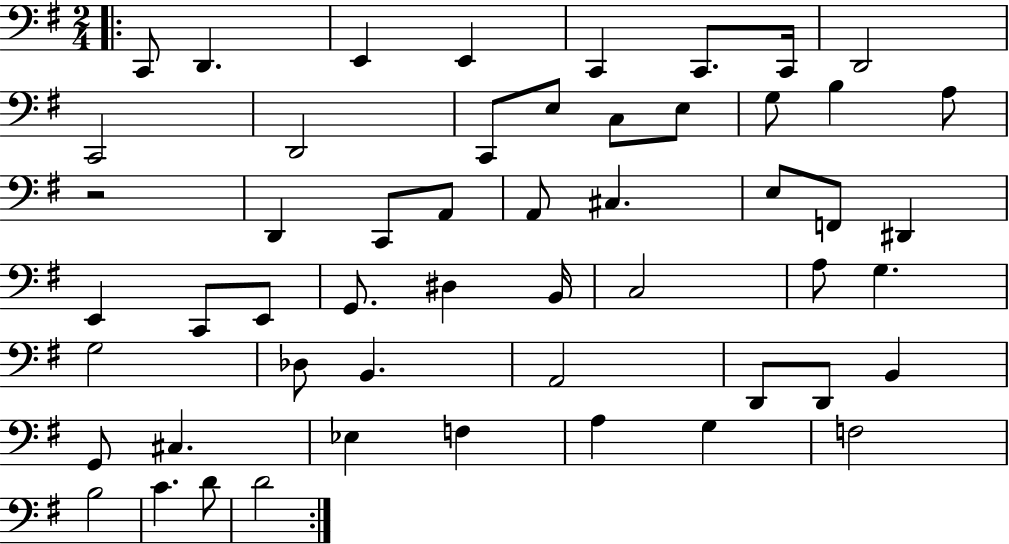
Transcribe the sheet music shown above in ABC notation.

X:1
T:
M:2/4
L:1/8
K:G clef=bass
|: C,, D,,3 | E,,2 E,,2 | C,,2 C,,3/2 C,,/2 | D,,4 |
C,,4 | D,,4 | C,, E, C, E, | G, B,2 A, |
z4 | D,,2 C,, A,, | A,, ^C,3 | E, =F,, ^D,,2 |
E,,2 C,, E,, | G,,3/2 ^D,2 B,,/2 | C,4 | A, G,3 |
G,4 | _D, B,,3 | A,,4 | D,, D,, B,,2 |
G,, ^C,3 | _E,2 =F,2 | A,2 G,2 | =F,4 |
B,4 | C3 D | D4 :|